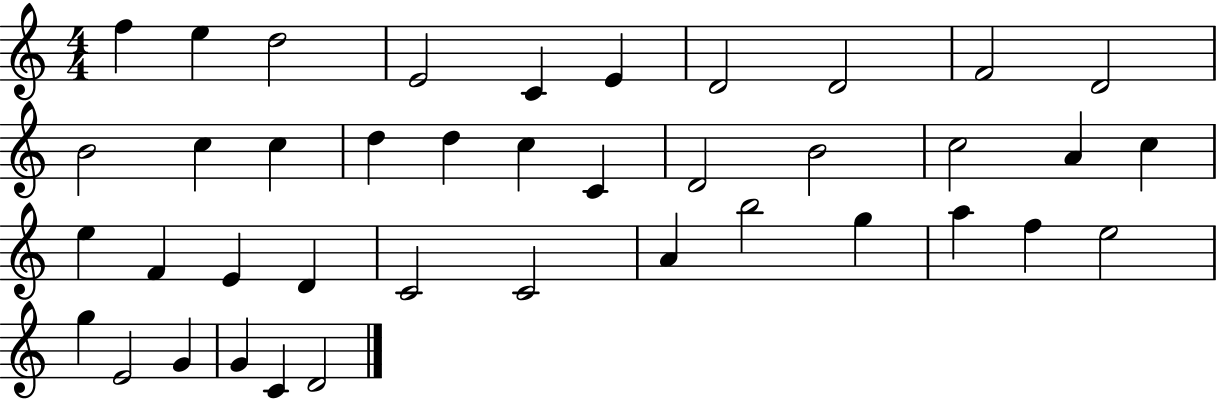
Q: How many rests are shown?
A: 0